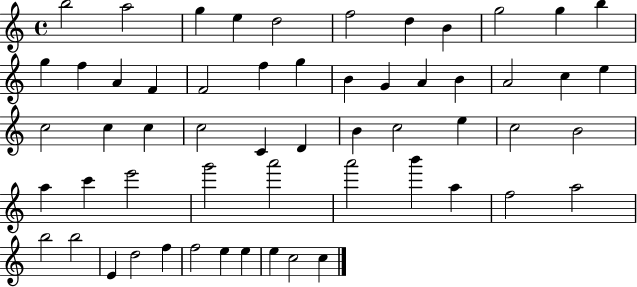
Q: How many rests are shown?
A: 0